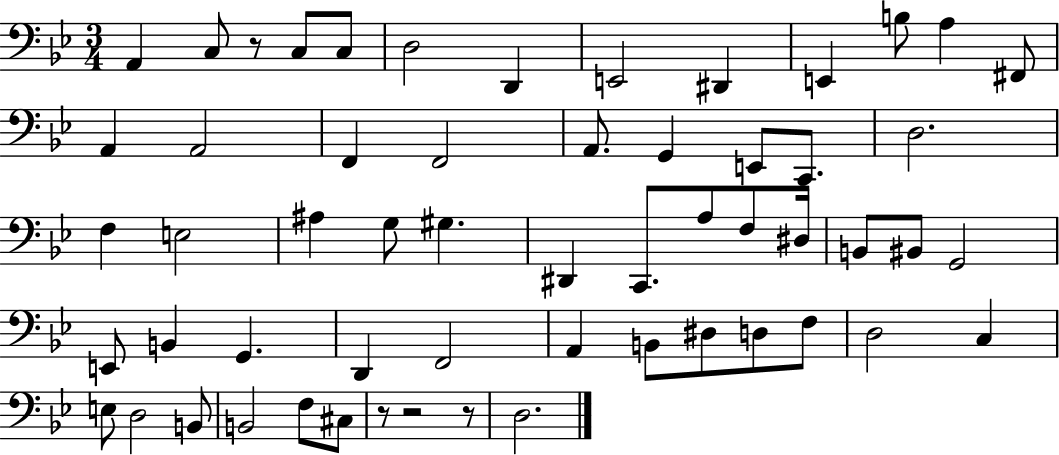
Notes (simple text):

A2/q C3/e R/e C3/e C3/e D3/h D2/q E2/h D#2/q E2/q B3/e A3/q F#2/e A2/q A2/h F2/q F2/h A2/e. G2/q E2/e C2/e. D3/h. F3/q E3/h A#3/q G3/e G#3/q. D#2/q C2/e. A3/e F3/e D#3/s B2/e B#2/e G2/h E2/e B2/q G2/q. D2/q F2/h A2/q B2/e D#3/e D3/e F3/e D3/h C3/q E3/e D3/h B2/e B2/h F3/e C#3/e R/e R/h R/e D3/h.